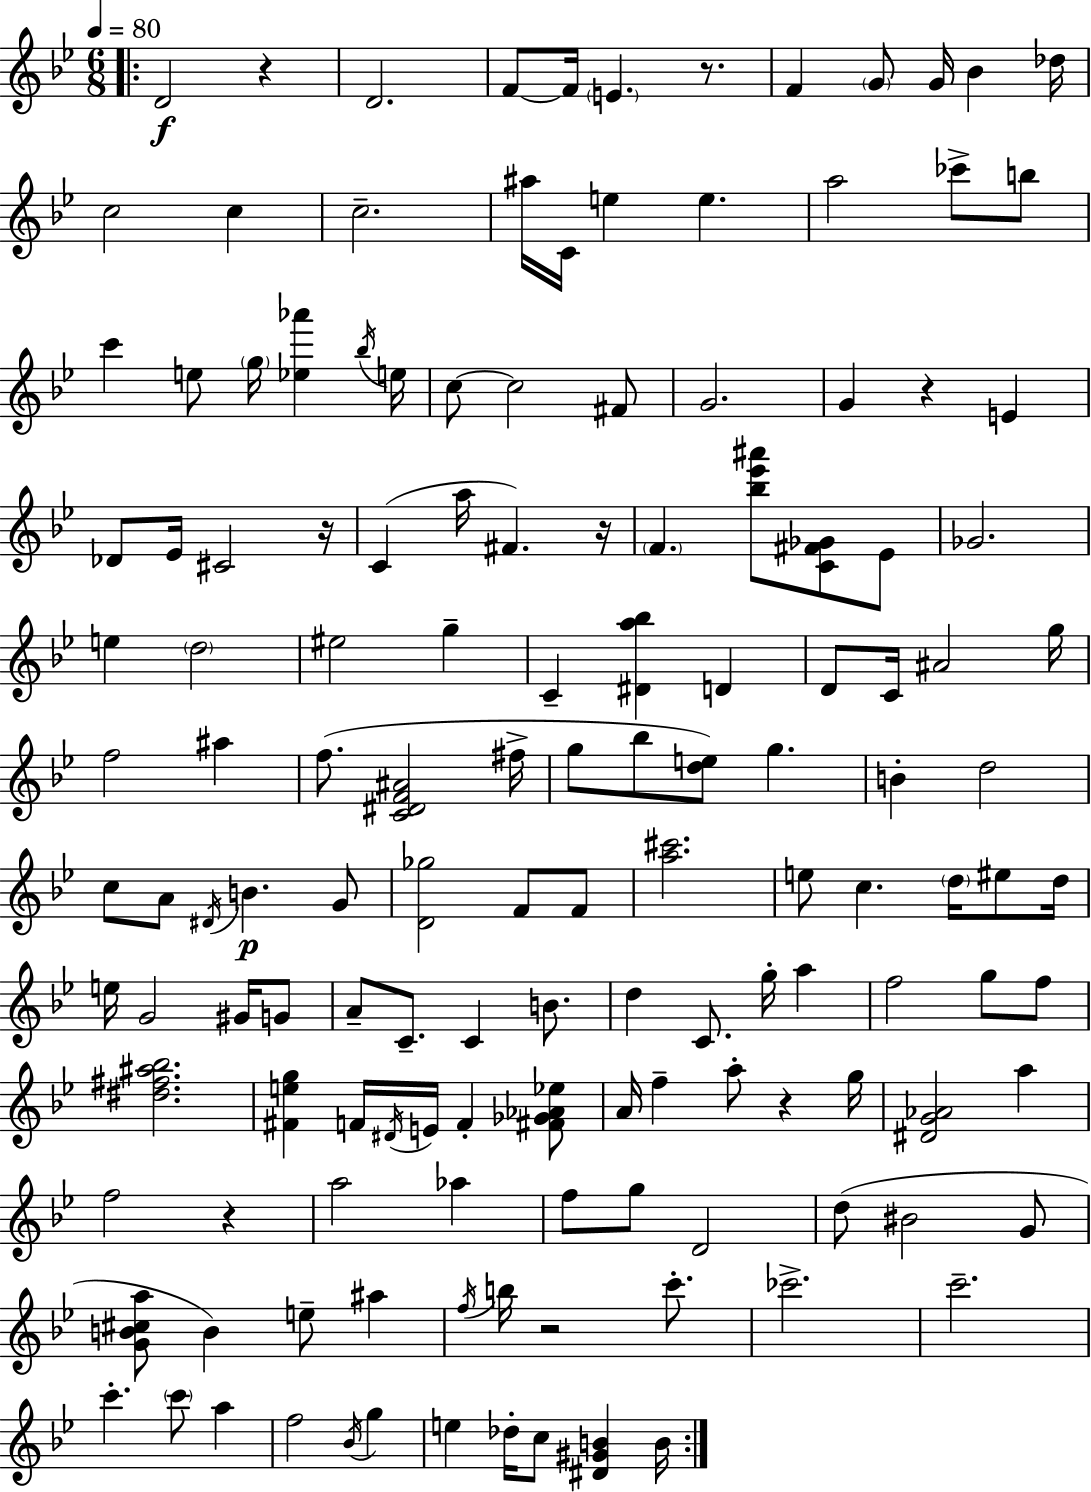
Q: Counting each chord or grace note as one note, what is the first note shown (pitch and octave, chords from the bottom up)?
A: D4